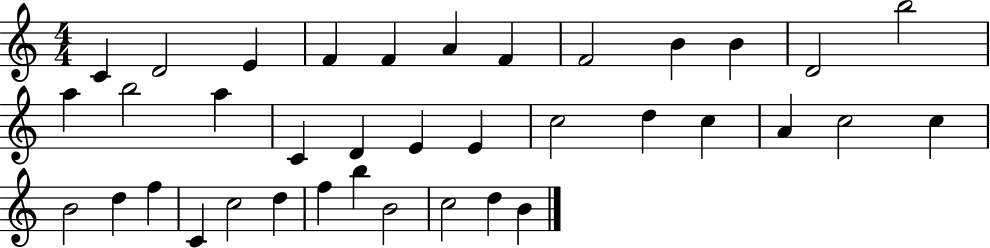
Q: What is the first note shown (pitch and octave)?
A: C4